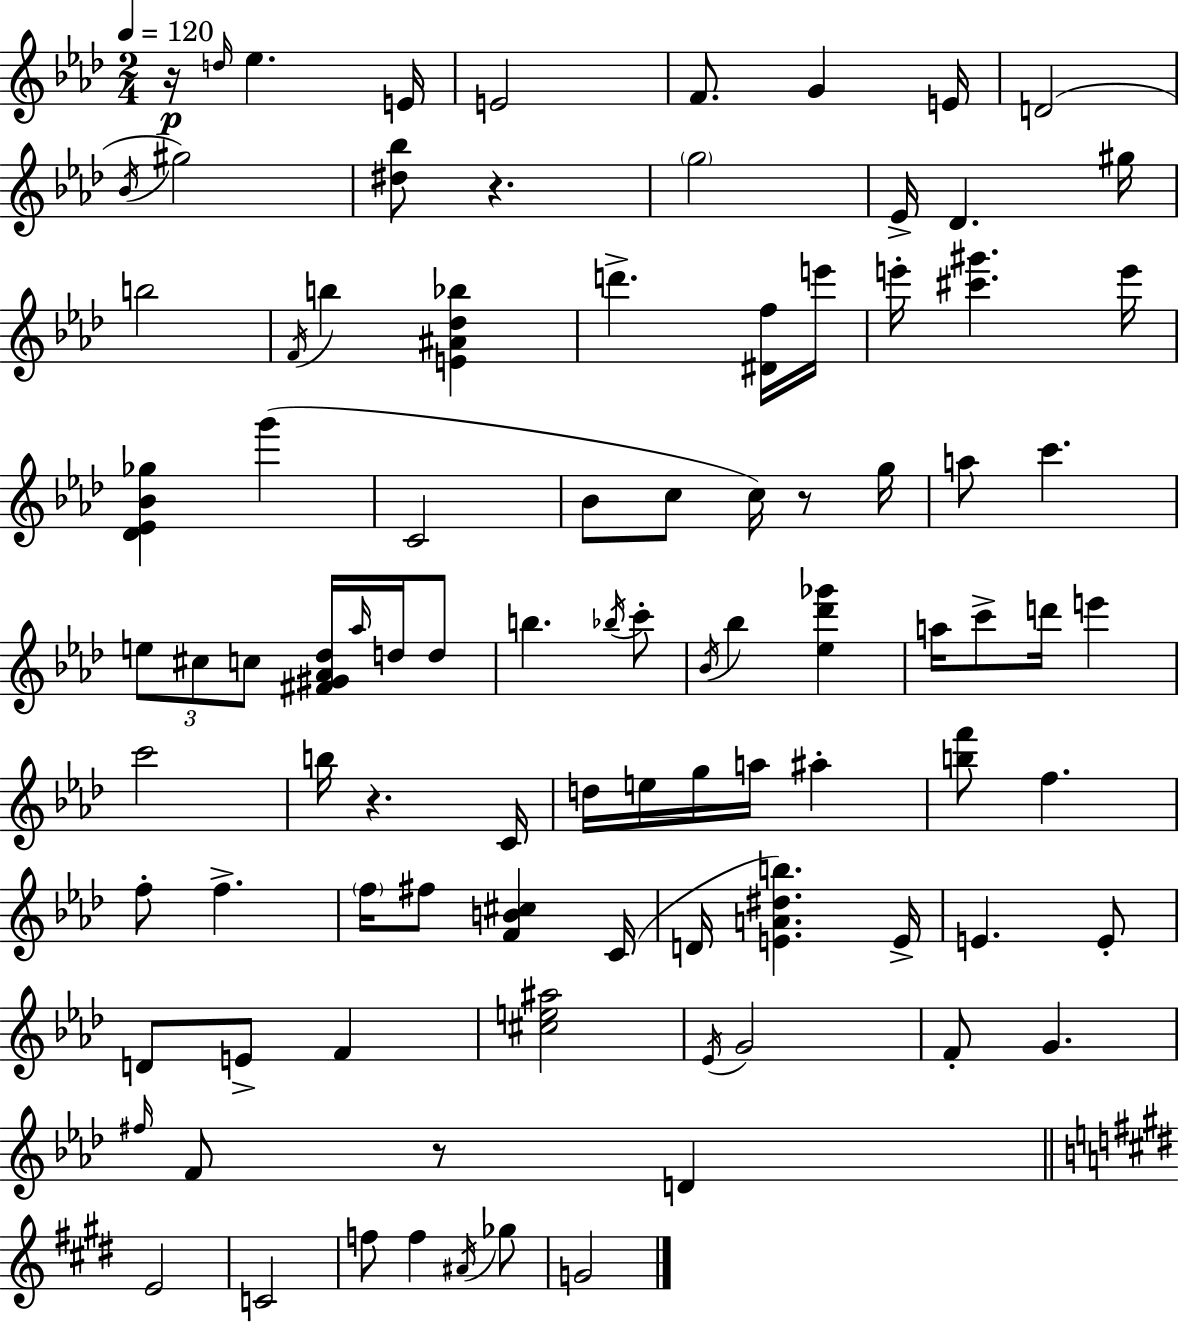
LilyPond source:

{
  \clef treble
  \numericTimeSignature
  \time 2/4
  \key aes \major
  \tempo 4 = 120
  r16\p \grace { d''16 } ees''4. e'16 | e'2 | f'8. g'4 e'16 | d'2( | \break \acciaccatura { bes'16 } gis''2) | <dis'' bes''>8 r4. | \parenthesize g''2 | ees'16-> des'4. gis''16 | \break b''2 | \acciaccatura { f'16 } b''4 <e' ais' des'' bes''>4 | d'''4.-> <dis' f''>16 e'''16 | e'''16-. <cis''' gis'''>4. e'''16 | \break <des' ees' bes' ges''>4 g'''4( | c'2 | bes'8 c''8 c''16) r8 g''16 | a''8 c'''4. | \break \tuplet 3/2 { e''8 cis''8 c''8 } <fis' gis' aes' des''>16 \grace { aes''16 } d''16 d''8 | b''4. \acciaccatura { bes''16 } c'''8-. | \acciaccatura { bes'16 } bes''4 <ees'' des''' ges'''>4 | a''16 c'''8-> d'''16 e'''4 | \break c'''2 | b''16 r4. c'16 | d''16 e''16 g''16 a''16 ais''4-. | <b'' f'''>8 f''4. | \break f''8-. f''4.-> | \parenthesize f''16 fis''8 <f' b' cis''>4 c'16( | d'16 <e' a' dis'' b''>4.) e'16-> | e'4. e'8-. | \break d'8 e'8-> f'4 | <cis'' e'' ais''>2 | \acciaccatura { ees'16 } g'2 | f'8-. g'4. | \break \grace { fis''16 } f'8 r8 d'4 | \bar "||" \break \key e \major e'2 | c'2 | f''8 f''4 \acciaccatura { ais'16 } ges''8 | g'2 | \break \bar "|."
}